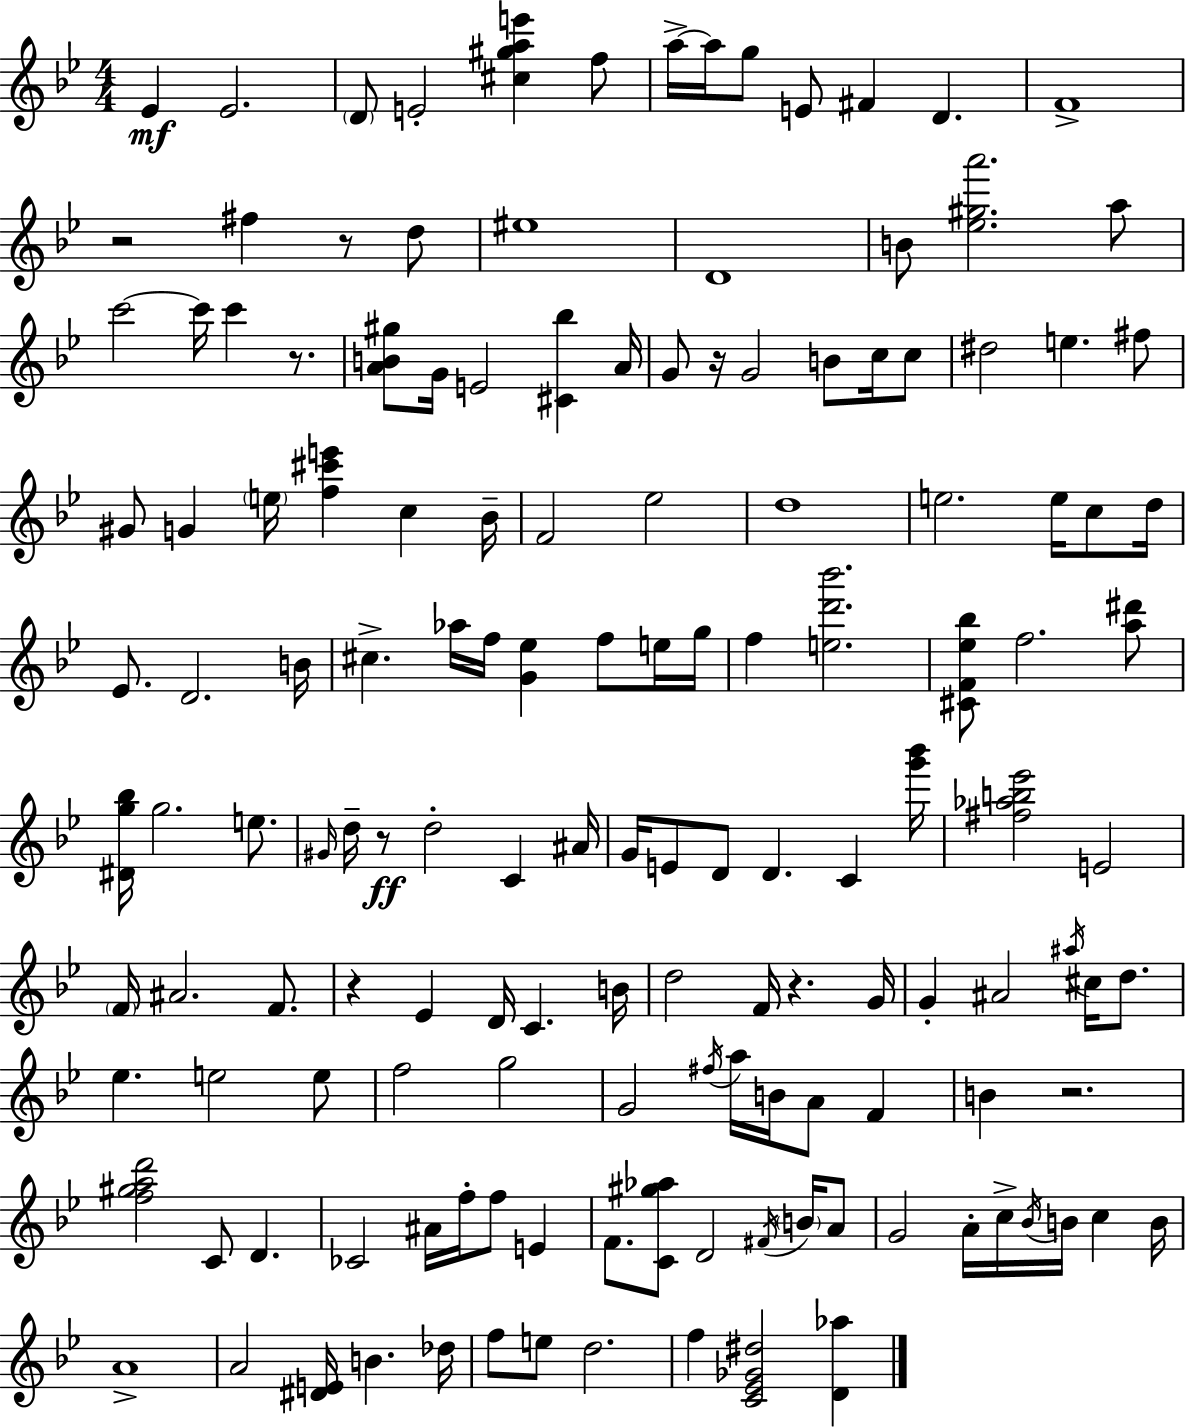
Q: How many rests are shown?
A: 8